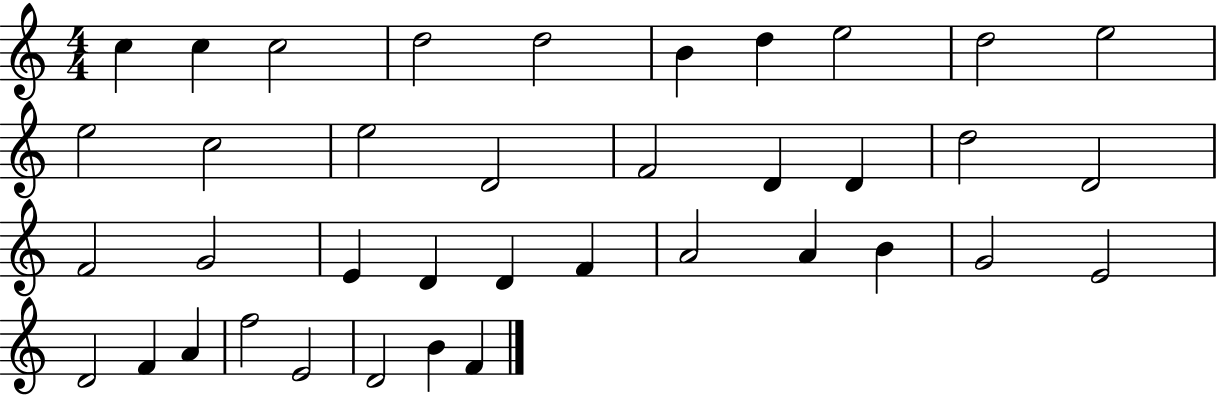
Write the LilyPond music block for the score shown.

{
  \clef treble
  \numericTimeSignature
  \time 4/4
  \key c \major
  c''4 c''4 c''2 | d''2 d''2 | b'4 d''4 e''2 | d''2 e''2 | \break e''2 c''2 | e''2 d'2 | f'2 d'4 d'4 | d''2 d'2 | \break f'2 g'2 | e'4 d'4 d'4 f'4 | a'2 a'4 b'4 | g'2 e'2 | \break d'2 f'4 a'4 | f''2 e'2 | d'2 b'4 f'4 | \bar "|."
}